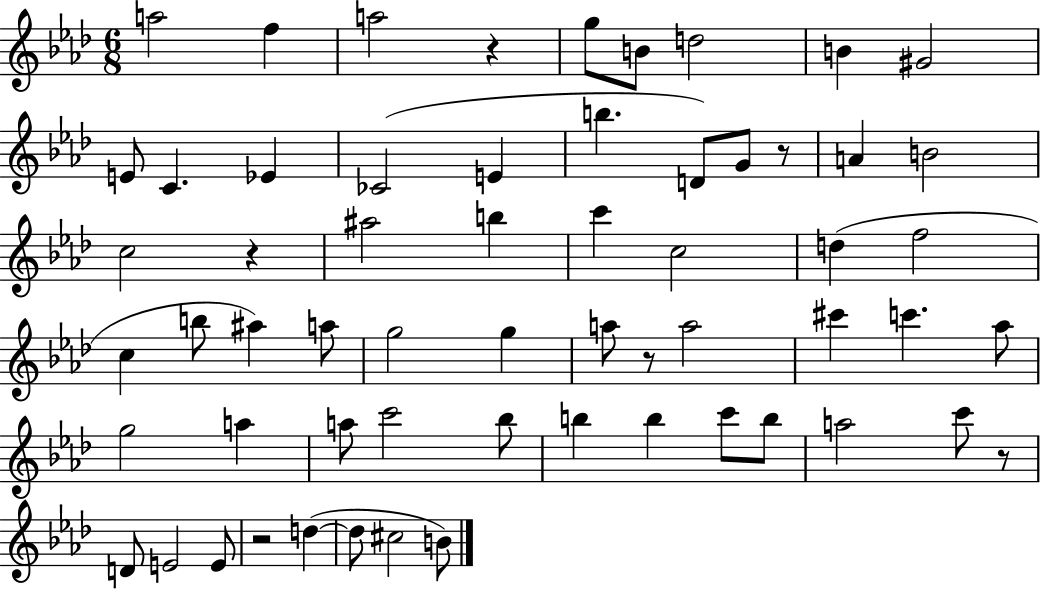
A5/h F5/q A5/h R/q G5/e B4/e D5/h B4/q G#4/h E4/e C4/q. Eb4/q Cb4/h E4/q B5/q. D4/e G4/e R/e A4/q B4/h C5/h R/q A#5/h B5/q C6/q C5/h D5/q F5/h C5/q B5/e A#5/q A5/e G5/h G5/q A5/e R/e A5/h C#6/q C6/q. Ab5/e G5/h A5/q A5/e C6/h Bb5/e B5/q B5/q C6/e B5/e A5/h C6/e R/e D4/e E4/h E4/e R/h D5/q D5/e C#5/h B4/e